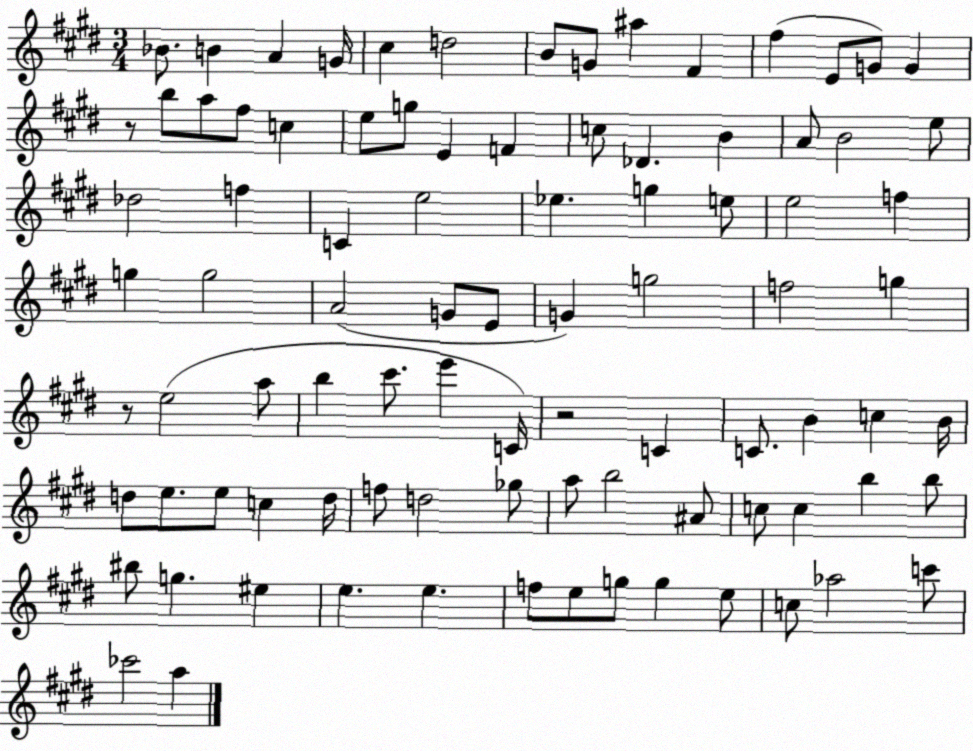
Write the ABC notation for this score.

X:1
T:
M:3/4
L:1/8
K:E
_B3/2 =B2 A2 =G/2 | c2 =d4 | B =G ^a2 F2 | (f2 E =G) =G2 |
z b a f =c2 | e =g E2 =F2 | =c _D3 B2 | A B4 e |
_d4 =f2 | =C2 e4 | _e3 =g2 =e | e4 =f2 |
=g2 =g4 | (A4 =G E | =G2) =g4 | =f4 =g2 |
z (e4 a | b2 c'3/2 e'2 =C/2) | z4 =C2 | =C3/2 B2 =c2 B/2 |
=d e3/2 e =c2 =d/2 | =f =d4 _g | a b4 ^A | =c =c2 b2 b |
^b =g3 ^e2 | e3 e3 | =f e =g =g2 e | =c _a4 =c' |
_c'4 a2 |]